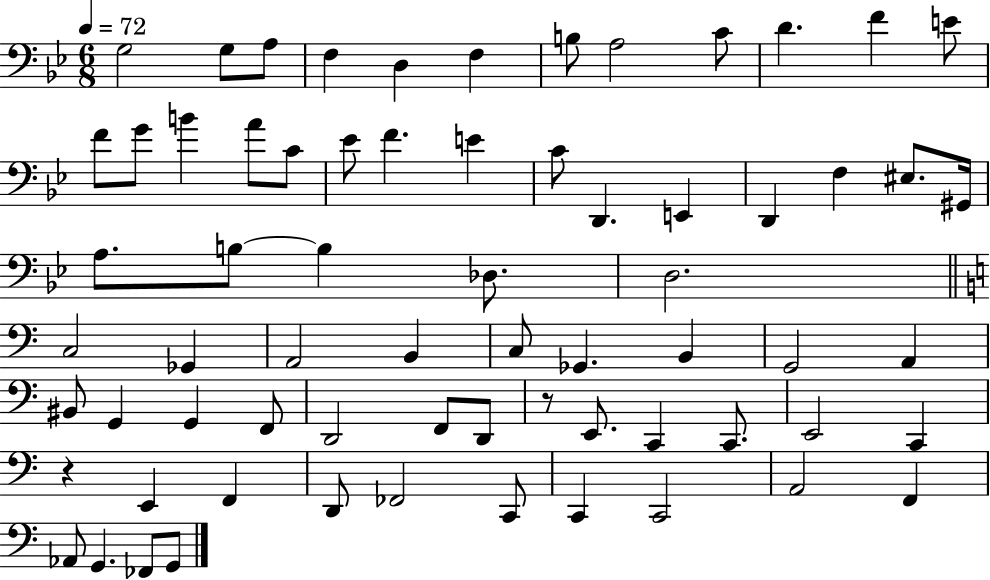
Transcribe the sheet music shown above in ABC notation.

X:1
T:
M:6/8
L:1/8
Q:1/4=72
K:Bb clef=bass
G,4 G, A, | F,2 D,2 F,2 | =B, A,4 C | D3 F2 =E |
F G =B2 A C | E F3 =E2 | C D,,3 =E,,2 | D,,2 F,2 ^E,3/2 ^G,,/2 |
A,3/2 =B,- =B,2 _D,3/2 | D,6 ||
K:Am clef=bass
C,4 _G,,2 | A,,4 B,,2 | C, _G,,3 B,,2 | G,,4 A,,2 |
^B,, G,,2 G,,2 F,, | D,,4 F,, D,, | z E,,3/2 C,,2 C,,3/2 | E,,4 C,,2 |
z2 E,,2 F,,2 | D,, _F,,4 C,, | C,,2 C,,4 | A,,4 F,,2 |
_A,, G,,3 _F,, G,, |]